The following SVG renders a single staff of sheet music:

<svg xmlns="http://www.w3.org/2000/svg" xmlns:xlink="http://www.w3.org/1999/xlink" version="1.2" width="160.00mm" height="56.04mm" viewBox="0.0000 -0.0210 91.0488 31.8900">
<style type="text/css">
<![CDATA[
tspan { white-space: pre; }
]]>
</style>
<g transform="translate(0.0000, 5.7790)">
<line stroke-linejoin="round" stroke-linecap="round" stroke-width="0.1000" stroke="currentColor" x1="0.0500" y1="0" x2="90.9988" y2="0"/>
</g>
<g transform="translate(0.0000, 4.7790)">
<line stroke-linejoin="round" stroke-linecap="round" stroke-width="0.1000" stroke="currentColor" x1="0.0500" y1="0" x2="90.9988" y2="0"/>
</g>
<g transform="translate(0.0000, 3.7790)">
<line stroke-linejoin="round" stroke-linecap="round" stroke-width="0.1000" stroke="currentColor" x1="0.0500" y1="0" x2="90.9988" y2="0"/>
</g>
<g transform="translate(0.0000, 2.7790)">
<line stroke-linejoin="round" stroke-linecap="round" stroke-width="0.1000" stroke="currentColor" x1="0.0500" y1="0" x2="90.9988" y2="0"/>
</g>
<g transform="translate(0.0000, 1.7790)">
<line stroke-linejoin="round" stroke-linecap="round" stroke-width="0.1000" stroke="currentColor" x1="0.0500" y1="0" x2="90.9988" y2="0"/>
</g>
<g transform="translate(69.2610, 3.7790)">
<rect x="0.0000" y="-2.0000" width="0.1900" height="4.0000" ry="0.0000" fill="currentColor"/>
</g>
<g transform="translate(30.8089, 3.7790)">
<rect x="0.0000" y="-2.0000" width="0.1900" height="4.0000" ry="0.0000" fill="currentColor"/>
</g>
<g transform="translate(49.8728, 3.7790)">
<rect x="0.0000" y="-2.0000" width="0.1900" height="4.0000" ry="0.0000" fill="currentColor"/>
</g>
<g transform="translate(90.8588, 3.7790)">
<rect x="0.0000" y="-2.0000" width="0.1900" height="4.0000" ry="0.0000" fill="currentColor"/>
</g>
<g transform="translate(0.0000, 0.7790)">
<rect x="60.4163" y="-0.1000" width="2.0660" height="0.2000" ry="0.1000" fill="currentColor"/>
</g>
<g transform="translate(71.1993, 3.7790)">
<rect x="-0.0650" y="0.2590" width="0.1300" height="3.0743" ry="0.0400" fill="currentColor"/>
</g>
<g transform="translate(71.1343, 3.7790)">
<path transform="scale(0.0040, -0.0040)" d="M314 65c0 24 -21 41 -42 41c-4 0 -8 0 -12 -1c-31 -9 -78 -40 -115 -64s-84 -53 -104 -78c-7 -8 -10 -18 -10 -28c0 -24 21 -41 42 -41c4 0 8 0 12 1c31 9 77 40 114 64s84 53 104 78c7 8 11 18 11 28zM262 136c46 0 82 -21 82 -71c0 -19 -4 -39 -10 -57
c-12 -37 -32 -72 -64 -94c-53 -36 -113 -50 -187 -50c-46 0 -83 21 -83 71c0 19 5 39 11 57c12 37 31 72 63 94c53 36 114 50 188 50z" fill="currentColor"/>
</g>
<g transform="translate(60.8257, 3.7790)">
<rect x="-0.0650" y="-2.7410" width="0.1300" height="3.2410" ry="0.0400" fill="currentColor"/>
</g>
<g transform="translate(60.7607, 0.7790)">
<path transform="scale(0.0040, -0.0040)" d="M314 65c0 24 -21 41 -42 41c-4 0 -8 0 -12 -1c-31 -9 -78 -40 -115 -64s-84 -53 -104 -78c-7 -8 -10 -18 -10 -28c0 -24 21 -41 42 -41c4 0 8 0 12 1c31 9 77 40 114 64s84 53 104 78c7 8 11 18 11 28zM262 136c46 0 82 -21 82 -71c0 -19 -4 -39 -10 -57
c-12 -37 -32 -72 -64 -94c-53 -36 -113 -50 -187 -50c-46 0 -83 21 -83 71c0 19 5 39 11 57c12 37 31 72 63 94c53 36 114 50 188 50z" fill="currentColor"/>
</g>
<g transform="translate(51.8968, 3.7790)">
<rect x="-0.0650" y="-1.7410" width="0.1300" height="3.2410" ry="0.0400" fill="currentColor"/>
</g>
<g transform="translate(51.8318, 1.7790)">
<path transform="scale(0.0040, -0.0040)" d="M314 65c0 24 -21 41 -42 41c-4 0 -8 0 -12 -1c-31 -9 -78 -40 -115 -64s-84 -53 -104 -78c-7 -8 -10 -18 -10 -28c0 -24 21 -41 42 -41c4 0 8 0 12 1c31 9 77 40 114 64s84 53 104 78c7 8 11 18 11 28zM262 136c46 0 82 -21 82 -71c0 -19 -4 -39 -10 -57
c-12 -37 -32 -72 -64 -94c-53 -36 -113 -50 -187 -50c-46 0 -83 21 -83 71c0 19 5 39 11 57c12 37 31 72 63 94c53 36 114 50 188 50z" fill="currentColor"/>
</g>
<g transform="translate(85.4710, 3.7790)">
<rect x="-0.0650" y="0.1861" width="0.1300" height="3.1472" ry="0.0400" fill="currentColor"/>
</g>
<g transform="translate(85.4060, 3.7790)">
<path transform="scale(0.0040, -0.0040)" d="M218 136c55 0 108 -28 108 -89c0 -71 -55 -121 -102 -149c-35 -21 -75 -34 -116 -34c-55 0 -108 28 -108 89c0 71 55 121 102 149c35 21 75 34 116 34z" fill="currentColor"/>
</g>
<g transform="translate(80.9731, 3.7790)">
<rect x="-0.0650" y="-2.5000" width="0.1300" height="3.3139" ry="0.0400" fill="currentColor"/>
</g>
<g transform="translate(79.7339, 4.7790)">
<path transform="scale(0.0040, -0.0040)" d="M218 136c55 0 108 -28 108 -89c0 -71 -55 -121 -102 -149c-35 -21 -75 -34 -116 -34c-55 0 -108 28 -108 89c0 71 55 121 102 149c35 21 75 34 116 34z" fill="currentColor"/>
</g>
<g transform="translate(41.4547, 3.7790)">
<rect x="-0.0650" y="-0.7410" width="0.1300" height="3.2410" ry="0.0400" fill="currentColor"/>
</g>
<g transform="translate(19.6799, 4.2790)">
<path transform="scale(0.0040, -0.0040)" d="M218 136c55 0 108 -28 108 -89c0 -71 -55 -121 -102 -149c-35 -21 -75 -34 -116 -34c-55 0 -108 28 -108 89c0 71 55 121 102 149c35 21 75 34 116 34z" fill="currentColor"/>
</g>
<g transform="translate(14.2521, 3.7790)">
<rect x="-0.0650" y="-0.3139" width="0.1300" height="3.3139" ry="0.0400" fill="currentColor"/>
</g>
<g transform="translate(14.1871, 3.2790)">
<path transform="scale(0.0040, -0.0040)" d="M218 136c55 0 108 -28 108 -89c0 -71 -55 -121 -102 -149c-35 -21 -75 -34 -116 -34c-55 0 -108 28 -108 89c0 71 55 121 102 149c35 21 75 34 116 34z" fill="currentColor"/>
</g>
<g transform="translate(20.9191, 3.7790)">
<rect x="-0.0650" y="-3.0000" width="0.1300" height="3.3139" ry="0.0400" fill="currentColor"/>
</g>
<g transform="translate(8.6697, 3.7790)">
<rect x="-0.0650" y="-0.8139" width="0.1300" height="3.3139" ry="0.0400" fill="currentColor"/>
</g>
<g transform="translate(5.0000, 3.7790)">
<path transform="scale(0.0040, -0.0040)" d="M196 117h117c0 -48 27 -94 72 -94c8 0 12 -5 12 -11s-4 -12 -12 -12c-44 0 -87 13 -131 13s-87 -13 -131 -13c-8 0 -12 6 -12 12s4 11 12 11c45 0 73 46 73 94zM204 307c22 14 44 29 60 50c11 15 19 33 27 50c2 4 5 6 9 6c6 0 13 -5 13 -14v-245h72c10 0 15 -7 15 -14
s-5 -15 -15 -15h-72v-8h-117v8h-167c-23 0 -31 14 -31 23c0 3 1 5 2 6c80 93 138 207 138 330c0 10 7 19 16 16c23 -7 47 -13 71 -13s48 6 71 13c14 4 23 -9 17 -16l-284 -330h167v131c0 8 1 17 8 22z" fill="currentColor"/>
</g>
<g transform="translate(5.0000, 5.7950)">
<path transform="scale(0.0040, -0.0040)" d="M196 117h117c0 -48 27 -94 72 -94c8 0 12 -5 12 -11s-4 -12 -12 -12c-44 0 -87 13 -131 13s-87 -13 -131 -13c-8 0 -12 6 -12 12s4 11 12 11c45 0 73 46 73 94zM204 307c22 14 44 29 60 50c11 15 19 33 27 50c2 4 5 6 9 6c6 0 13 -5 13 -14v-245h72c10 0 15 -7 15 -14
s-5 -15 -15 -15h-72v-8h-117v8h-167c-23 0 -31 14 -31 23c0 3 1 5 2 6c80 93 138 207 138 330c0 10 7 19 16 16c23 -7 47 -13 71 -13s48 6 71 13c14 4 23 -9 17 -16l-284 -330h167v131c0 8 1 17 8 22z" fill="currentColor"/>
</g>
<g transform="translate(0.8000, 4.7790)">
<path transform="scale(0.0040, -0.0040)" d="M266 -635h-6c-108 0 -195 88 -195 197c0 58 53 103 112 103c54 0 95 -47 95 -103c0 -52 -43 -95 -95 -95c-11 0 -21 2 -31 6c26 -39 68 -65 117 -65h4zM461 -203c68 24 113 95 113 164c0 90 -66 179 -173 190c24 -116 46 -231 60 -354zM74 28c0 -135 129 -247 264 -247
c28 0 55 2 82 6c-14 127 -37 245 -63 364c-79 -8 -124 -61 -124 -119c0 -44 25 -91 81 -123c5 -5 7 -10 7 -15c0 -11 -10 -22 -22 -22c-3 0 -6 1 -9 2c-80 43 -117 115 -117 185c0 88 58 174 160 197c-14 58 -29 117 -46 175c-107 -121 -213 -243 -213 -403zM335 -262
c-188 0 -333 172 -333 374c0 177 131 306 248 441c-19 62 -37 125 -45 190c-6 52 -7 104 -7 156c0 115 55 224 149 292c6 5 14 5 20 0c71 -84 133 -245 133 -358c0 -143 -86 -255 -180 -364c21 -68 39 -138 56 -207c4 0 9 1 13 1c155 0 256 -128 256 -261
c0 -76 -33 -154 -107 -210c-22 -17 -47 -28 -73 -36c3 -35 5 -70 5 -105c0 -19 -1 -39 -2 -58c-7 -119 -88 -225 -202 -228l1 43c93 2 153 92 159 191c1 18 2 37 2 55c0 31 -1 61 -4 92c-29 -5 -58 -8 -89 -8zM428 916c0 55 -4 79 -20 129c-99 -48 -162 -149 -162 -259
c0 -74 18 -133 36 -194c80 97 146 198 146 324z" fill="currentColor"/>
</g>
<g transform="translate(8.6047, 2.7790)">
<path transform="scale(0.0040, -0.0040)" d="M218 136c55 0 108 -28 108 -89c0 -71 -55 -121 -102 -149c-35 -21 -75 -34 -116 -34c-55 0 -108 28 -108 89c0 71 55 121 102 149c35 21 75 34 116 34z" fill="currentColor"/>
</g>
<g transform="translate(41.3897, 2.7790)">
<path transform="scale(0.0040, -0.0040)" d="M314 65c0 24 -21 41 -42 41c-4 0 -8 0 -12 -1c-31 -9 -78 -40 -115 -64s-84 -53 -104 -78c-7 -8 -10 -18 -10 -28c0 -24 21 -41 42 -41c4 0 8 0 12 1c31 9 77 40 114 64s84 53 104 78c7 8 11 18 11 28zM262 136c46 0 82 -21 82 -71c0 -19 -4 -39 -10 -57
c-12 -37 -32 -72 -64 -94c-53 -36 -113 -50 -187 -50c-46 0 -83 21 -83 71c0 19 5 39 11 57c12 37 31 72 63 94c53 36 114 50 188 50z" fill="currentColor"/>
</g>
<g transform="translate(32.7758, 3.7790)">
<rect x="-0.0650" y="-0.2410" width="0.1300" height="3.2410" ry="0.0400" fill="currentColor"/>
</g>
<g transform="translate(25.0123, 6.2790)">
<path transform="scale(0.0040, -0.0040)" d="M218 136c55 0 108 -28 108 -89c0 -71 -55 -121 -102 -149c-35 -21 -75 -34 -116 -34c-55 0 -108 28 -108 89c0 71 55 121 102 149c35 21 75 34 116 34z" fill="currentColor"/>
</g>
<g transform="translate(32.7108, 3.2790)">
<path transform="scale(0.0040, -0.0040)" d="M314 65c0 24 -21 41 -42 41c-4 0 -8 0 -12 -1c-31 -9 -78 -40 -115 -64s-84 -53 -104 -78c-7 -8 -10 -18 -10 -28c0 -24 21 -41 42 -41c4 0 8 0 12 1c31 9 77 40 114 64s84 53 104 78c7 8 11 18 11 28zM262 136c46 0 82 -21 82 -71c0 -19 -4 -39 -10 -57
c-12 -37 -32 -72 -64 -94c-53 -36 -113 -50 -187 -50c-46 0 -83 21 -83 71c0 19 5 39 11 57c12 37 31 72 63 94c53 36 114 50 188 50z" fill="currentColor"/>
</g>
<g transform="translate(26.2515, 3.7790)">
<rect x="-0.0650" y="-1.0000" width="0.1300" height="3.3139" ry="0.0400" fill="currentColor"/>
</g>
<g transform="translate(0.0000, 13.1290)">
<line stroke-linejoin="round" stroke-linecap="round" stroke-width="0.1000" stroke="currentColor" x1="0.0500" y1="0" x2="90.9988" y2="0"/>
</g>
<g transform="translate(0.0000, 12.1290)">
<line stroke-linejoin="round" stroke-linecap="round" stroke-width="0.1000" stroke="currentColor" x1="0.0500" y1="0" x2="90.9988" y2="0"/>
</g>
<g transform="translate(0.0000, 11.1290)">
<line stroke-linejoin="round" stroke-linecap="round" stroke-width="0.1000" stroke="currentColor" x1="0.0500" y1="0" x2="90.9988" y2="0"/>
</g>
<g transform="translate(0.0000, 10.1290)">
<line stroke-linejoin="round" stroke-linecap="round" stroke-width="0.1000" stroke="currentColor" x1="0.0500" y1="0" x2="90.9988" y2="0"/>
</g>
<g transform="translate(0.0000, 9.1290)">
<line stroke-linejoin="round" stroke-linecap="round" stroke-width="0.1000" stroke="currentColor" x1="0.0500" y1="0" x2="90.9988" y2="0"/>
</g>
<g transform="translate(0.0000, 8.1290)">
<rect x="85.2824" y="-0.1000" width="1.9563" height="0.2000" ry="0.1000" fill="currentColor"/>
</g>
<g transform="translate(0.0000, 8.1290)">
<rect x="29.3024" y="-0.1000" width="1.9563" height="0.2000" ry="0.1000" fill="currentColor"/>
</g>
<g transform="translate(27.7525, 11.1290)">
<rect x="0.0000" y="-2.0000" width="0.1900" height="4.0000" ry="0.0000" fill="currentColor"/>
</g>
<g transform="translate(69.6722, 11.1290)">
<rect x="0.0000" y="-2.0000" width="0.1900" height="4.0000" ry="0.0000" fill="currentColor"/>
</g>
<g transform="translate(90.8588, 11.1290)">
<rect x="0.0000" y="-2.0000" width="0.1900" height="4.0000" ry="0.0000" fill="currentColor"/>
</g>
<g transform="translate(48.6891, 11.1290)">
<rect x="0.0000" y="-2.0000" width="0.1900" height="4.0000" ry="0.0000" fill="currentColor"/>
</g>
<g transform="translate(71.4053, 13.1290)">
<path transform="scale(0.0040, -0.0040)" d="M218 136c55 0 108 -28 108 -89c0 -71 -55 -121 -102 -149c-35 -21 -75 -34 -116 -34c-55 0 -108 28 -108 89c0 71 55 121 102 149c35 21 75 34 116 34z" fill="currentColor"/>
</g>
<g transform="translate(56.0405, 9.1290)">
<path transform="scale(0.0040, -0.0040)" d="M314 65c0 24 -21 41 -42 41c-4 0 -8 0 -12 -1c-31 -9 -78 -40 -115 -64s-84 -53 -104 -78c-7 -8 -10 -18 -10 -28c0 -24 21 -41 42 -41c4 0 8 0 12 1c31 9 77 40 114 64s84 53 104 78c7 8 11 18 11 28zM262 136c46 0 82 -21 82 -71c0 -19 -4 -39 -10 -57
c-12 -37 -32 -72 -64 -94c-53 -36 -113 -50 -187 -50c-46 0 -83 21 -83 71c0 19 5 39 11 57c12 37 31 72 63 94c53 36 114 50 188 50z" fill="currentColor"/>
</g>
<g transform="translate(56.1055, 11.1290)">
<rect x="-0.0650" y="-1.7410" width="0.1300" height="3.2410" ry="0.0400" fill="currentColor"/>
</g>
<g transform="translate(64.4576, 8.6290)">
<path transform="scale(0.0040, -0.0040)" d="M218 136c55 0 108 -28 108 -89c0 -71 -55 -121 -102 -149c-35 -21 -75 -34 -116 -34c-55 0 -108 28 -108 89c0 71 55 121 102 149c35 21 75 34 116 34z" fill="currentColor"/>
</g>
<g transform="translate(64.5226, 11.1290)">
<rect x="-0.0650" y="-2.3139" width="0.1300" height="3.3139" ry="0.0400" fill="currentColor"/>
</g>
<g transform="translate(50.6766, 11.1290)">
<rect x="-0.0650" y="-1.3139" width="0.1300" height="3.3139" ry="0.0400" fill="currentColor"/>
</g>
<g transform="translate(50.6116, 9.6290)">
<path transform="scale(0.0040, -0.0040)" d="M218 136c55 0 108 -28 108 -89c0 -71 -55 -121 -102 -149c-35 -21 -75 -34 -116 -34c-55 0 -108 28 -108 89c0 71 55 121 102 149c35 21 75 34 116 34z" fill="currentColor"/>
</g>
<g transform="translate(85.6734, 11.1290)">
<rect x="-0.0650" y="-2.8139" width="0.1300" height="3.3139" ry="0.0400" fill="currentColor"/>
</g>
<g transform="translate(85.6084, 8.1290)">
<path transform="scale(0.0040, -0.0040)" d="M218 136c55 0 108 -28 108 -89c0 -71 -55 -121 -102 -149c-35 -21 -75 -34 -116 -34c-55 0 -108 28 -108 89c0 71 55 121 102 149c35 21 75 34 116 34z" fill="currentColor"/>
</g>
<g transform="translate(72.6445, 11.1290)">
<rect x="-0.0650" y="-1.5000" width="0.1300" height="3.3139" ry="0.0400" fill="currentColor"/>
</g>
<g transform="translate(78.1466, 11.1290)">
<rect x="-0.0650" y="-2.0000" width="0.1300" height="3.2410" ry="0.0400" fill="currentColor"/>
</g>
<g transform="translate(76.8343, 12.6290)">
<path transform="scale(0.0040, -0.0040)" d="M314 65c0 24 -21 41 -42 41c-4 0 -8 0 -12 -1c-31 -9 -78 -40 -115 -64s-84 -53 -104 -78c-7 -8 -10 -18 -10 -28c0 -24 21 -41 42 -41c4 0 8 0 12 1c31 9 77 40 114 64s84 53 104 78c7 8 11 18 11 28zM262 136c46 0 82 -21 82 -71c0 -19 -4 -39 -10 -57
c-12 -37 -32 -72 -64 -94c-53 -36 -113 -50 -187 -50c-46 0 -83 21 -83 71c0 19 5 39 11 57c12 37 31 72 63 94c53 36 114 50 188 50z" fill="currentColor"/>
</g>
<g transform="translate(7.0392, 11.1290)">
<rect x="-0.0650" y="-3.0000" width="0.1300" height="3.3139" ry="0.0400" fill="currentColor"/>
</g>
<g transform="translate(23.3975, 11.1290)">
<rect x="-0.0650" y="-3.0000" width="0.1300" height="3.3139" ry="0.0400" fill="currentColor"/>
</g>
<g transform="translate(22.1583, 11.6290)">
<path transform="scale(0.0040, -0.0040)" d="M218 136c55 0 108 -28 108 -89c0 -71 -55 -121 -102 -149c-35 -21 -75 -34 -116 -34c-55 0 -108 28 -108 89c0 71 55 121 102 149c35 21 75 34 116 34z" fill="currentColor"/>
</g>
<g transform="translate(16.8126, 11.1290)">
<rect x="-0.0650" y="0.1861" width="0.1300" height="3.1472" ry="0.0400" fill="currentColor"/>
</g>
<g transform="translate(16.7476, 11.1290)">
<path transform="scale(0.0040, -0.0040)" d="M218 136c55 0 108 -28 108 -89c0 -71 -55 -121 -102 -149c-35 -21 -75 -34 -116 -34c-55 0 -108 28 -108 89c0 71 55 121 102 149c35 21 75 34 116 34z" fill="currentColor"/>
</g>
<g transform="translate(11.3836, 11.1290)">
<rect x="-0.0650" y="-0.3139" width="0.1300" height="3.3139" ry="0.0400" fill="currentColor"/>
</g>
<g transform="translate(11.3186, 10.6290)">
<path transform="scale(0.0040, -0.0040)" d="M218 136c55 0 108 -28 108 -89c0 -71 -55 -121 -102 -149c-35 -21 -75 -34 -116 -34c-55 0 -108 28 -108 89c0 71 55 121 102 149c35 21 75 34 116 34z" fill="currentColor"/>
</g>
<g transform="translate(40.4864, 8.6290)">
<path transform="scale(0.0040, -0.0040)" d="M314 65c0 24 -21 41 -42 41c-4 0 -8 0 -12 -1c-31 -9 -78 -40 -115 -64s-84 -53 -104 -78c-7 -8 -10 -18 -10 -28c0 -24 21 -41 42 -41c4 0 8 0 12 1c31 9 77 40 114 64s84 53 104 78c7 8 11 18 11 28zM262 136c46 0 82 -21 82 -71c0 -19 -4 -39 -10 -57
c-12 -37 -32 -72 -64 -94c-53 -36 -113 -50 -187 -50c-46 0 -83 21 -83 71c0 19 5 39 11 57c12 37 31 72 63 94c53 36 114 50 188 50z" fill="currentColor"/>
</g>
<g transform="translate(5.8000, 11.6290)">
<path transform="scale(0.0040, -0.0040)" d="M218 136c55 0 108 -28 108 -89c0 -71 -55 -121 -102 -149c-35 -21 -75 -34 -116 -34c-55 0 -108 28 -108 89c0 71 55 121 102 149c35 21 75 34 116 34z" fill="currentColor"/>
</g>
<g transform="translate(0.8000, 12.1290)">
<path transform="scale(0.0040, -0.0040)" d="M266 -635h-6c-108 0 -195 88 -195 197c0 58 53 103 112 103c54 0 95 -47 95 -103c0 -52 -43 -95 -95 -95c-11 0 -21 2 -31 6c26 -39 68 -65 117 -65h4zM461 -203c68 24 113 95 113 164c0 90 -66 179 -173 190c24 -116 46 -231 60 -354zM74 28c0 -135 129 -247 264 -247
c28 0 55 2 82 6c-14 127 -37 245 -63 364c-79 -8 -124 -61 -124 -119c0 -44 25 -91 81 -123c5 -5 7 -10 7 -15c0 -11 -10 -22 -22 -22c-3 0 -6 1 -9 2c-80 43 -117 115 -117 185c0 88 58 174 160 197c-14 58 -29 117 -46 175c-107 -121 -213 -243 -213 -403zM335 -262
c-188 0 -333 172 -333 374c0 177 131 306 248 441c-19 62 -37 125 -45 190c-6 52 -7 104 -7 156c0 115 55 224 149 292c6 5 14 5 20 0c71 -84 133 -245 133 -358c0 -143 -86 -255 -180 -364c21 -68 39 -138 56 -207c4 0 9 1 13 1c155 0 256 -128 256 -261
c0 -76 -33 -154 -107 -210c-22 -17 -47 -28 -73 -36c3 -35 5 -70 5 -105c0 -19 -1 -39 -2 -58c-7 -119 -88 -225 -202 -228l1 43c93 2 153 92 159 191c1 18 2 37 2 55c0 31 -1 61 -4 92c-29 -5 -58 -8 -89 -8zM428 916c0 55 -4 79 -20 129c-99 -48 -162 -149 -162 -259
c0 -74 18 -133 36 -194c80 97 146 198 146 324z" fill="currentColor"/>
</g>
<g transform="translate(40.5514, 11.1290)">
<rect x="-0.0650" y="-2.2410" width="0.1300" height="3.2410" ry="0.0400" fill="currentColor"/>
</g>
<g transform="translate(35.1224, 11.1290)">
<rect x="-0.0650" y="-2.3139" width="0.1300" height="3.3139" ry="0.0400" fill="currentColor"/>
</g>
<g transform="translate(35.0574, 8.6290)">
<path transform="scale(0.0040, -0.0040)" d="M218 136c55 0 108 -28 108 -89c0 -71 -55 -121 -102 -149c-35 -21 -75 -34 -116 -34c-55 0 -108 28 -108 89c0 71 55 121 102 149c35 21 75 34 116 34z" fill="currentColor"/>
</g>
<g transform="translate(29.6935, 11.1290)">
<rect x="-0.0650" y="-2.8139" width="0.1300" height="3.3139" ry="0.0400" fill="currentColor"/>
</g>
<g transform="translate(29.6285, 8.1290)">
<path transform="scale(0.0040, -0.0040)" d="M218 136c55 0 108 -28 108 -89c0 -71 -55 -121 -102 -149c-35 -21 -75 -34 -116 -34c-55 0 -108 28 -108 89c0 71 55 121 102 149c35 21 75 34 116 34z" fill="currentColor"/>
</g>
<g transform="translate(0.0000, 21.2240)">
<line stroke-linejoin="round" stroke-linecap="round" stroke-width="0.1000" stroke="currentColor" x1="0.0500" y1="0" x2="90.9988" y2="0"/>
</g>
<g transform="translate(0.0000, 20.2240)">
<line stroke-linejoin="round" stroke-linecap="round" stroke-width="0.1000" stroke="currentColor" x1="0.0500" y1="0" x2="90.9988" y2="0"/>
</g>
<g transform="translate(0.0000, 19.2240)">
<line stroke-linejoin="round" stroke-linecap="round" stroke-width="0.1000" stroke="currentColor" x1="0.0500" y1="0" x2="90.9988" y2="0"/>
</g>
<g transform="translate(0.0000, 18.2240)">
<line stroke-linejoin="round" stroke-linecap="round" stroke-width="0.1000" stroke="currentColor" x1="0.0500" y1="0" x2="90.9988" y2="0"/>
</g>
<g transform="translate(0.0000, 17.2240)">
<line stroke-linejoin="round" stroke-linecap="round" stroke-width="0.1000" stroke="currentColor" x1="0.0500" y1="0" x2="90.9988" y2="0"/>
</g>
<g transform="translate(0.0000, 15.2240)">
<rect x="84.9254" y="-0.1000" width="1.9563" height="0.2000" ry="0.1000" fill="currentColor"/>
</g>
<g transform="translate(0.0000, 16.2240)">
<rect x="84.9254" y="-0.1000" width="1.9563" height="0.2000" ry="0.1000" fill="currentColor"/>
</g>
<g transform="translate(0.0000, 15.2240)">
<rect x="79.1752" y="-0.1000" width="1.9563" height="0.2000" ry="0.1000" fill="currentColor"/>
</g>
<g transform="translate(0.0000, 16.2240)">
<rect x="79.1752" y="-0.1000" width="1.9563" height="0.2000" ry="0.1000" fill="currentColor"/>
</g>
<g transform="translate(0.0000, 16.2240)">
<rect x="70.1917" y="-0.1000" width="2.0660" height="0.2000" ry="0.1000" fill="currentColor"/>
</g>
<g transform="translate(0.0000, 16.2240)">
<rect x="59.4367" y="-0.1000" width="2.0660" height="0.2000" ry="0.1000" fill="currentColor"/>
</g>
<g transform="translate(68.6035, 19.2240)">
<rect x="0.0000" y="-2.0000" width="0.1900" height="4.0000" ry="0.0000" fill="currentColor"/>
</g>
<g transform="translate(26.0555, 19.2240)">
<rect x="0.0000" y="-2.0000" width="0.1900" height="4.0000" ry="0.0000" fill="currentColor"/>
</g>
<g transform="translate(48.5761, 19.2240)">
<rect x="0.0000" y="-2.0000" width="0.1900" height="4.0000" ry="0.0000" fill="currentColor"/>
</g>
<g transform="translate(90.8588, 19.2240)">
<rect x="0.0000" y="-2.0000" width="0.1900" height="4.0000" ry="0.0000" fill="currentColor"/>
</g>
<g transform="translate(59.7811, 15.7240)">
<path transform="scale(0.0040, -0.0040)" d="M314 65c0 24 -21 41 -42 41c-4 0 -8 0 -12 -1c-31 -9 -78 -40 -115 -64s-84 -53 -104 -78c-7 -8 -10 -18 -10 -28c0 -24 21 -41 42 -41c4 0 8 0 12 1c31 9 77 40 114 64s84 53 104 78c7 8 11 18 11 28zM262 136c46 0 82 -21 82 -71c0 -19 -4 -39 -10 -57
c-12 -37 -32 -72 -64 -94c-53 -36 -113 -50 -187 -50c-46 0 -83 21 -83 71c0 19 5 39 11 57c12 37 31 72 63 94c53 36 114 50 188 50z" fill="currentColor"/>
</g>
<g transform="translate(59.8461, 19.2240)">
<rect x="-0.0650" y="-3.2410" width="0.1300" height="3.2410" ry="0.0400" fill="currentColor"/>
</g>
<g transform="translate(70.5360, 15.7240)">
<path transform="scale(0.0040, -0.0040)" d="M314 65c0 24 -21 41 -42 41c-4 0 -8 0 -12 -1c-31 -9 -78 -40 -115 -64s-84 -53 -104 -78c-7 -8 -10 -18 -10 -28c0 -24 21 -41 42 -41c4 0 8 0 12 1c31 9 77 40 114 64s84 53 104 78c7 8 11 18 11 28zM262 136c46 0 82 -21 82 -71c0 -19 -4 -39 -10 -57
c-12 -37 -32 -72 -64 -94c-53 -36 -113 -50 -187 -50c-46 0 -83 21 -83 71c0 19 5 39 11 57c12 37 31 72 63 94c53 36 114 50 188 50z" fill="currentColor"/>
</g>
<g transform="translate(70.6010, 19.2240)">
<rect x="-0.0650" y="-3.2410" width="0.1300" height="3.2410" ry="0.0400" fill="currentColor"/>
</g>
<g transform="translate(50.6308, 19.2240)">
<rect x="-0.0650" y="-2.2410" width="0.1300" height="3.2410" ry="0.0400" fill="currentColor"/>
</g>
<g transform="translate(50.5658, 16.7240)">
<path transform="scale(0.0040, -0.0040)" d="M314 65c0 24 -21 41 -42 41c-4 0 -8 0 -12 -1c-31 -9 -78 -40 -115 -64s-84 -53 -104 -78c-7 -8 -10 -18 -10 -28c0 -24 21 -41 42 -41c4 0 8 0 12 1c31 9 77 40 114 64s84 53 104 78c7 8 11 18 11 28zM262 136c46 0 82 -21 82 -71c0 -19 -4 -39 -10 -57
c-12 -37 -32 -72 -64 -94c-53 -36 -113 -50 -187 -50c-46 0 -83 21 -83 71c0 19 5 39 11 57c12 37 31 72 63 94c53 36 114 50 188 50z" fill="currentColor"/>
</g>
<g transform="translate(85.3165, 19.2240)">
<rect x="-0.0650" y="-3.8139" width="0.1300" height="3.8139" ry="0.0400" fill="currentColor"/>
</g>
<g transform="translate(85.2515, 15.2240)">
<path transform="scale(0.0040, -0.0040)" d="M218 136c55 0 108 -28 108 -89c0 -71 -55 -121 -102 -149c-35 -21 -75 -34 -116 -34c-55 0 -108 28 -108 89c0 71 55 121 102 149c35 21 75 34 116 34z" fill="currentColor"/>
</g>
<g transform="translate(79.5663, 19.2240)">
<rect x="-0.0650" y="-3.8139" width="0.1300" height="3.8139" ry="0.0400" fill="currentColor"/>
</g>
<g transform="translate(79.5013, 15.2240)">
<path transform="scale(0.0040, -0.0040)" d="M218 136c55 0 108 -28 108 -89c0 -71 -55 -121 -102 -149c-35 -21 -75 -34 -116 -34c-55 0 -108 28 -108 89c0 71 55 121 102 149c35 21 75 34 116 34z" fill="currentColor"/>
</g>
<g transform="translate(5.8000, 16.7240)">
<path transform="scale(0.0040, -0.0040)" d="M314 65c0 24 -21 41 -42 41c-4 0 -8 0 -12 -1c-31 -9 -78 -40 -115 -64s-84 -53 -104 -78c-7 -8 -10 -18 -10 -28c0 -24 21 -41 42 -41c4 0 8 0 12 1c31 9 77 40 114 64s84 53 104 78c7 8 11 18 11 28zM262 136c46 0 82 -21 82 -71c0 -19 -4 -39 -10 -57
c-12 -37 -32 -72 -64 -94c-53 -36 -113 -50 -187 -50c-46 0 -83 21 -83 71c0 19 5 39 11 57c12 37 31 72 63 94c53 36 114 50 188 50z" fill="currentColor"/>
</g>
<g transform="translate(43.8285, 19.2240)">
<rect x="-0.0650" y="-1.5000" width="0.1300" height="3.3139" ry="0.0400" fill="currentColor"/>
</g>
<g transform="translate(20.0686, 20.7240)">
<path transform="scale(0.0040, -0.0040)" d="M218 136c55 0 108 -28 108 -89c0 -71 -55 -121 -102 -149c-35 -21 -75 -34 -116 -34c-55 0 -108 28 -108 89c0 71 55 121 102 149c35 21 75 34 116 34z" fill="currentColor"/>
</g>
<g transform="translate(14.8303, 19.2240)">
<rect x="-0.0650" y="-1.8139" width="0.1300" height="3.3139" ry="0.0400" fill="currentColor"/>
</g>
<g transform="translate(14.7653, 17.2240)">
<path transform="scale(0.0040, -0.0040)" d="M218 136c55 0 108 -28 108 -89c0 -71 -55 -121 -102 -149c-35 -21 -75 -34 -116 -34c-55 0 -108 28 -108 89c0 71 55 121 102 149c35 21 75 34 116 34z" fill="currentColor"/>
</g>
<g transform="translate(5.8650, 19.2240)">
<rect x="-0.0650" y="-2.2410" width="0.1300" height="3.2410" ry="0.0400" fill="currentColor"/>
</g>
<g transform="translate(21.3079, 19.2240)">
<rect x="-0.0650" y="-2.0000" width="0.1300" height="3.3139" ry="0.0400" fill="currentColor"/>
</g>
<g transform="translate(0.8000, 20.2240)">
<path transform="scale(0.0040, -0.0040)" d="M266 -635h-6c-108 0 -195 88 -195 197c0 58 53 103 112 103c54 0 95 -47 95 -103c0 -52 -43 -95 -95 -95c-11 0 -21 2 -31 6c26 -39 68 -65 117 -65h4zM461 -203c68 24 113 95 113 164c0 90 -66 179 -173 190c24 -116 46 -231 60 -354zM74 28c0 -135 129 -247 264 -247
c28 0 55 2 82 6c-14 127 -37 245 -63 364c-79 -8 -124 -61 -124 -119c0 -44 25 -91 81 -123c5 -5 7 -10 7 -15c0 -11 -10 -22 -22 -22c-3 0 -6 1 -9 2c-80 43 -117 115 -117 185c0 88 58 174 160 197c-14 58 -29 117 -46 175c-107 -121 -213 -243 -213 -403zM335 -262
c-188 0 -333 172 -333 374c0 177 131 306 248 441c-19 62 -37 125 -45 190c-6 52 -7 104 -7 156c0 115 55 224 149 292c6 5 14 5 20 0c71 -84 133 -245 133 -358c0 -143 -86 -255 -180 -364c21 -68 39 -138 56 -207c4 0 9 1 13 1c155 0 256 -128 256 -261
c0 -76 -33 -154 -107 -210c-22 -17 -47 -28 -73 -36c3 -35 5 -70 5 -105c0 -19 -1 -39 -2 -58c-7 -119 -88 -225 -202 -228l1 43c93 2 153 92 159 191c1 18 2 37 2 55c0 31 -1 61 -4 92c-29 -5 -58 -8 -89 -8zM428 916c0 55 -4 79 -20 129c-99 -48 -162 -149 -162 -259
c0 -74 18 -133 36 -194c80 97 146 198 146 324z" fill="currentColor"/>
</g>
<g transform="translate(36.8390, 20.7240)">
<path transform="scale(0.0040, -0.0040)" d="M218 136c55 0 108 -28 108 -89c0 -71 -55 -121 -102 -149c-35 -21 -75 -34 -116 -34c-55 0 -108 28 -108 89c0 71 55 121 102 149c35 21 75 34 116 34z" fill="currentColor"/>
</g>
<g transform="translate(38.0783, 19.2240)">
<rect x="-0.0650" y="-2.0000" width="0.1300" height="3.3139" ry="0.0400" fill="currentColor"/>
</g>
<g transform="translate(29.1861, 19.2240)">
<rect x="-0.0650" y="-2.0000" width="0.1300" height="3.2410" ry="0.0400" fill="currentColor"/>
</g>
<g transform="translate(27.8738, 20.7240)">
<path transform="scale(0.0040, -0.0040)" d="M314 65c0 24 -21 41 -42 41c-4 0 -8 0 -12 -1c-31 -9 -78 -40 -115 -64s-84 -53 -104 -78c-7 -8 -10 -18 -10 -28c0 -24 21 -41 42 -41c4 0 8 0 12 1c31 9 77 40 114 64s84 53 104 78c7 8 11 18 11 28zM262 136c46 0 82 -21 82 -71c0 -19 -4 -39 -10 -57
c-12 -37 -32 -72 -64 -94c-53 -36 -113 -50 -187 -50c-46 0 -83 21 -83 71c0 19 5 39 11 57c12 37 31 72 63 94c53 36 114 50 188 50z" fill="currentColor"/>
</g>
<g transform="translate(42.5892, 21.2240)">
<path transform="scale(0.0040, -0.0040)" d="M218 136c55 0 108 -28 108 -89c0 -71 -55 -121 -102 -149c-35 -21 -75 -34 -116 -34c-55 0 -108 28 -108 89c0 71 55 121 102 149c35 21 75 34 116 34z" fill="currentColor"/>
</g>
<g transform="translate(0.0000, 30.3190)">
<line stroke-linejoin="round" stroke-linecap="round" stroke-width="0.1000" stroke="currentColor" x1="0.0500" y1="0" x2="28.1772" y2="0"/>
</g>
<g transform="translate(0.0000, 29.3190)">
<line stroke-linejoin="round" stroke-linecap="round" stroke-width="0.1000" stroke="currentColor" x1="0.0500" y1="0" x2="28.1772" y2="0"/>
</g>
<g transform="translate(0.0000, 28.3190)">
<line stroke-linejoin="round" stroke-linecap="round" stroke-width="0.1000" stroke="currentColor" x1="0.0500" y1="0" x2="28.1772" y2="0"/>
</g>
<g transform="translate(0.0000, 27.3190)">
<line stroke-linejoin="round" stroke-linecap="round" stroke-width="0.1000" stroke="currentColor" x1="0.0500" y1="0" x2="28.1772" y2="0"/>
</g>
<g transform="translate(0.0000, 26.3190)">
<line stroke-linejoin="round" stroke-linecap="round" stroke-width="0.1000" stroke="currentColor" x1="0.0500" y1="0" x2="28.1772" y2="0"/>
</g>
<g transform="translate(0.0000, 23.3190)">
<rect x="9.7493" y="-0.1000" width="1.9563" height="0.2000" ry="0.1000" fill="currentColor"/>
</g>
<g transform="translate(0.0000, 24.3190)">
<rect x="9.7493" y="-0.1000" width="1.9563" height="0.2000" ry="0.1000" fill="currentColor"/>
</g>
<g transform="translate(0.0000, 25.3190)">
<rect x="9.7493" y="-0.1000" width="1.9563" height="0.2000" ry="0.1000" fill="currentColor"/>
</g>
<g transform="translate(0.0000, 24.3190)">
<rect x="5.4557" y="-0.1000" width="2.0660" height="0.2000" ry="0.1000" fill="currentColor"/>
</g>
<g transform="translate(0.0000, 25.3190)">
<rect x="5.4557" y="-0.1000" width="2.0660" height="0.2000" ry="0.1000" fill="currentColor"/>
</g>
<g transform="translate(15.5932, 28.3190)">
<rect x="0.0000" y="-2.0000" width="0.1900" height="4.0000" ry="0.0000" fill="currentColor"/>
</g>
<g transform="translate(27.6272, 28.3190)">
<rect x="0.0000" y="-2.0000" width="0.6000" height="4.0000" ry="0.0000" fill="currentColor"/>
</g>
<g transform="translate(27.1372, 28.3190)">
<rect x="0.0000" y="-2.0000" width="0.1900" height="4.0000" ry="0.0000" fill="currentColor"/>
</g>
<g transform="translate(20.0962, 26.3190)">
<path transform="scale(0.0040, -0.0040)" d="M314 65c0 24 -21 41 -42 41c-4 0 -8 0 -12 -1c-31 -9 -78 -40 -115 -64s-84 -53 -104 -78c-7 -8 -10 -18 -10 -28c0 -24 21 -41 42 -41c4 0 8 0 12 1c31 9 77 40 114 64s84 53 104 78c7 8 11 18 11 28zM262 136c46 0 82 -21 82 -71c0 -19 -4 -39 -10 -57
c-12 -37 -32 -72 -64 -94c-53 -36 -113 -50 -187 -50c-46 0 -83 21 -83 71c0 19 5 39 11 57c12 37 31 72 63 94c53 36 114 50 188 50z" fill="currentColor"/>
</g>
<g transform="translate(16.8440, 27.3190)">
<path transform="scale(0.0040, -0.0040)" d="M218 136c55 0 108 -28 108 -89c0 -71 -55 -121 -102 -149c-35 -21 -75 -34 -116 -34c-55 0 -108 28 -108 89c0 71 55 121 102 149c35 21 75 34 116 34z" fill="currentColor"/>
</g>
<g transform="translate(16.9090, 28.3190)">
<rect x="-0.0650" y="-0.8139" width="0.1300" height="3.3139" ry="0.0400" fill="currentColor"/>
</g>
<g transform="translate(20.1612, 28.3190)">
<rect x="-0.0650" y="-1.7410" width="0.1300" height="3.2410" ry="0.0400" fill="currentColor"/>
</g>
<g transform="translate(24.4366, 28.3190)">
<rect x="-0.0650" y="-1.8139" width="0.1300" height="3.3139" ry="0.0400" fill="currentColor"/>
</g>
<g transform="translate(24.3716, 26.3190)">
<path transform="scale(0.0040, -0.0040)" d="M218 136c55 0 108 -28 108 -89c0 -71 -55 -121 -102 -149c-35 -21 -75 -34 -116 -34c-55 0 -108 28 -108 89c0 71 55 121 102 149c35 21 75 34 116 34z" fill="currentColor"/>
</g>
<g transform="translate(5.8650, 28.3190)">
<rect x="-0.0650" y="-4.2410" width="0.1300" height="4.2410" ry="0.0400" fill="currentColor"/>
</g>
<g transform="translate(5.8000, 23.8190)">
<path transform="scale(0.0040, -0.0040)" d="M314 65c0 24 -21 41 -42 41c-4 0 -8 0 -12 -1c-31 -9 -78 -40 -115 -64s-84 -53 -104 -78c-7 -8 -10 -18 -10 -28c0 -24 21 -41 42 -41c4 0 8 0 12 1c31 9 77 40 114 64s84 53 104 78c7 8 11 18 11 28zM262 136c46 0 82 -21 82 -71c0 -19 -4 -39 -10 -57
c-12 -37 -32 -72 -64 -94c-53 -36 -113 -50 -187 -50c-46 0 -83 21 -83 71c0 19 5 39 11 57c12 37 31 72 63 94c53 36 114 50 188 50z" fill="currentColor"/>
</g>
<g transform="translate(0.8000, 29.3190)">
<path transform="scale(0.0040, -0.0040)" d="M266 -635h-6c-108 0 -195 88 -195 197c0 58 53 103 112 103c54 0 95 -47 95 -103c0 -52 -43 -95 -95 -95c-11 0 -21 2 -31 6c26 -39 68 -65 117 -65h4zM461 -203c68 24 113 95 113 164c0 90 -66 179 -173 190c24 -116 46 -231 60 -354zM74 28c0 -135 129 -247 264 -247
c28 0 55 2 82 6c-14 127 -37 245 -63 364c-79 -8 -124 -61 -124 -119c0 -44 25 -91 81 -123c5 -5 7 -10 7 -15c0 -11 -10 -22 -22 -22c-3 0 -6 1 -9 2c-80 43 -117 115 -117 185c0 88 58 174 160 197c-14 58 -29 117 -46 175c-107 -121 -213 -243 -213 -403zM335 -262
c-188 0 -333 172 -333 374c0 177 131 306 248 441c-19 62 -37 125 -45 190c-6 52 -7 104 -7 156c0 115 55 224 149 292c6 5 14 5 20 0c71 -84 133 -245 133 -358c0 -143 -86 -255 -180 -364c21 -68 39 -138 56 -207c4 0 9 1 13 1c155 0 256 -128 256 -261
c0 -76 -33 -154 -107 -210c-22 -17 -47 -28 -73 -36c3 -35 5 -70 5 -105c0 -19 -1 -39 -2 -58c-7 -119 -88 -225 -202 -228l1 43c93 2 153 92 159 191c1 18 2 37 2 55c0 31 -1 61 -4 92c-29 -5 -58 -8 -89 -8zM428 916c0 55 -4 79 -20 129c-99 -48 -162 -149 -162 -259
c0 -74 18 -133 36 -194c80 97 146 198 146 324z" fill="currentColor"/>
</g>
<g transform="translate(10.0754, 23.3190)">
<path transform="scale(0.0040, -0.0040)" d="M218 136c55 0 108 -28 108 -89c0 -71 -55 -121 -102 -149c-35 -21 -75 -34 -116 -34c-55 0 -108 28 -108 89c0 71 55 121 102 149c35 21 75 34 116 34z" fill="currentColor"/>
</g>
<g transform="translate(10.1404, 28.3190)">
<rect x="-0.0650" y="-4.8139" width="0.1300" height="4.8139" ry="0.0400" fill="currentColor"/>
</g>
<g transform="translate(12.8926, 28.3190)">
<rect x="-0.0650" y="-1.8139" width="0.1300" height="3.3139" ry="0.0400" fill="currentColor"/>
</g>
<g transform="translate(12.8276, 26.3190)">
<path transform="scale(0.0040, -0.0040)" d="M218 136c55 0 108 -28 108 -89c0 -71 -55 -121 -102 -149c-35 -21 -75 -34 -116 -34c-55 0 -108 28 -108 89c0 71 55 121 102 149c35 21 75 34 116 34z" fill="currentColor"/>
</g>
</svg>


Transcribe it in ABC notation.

X:1
T:
M:4/4
L:1/8
K:C
d2 c2 A2 D2 | c4 d4 | f4 a4 | B4 G2 B2 |
A2 c2 B2 A2 | a2 g2 g4 | e2 f4 g2 | E2 F4 a2 |
g4 f2 F2 | F4 F2 E2 | g4 b4 | b4 c'2 c'2 |
d'4 e'2 f2 | d2 f4 f2 |]